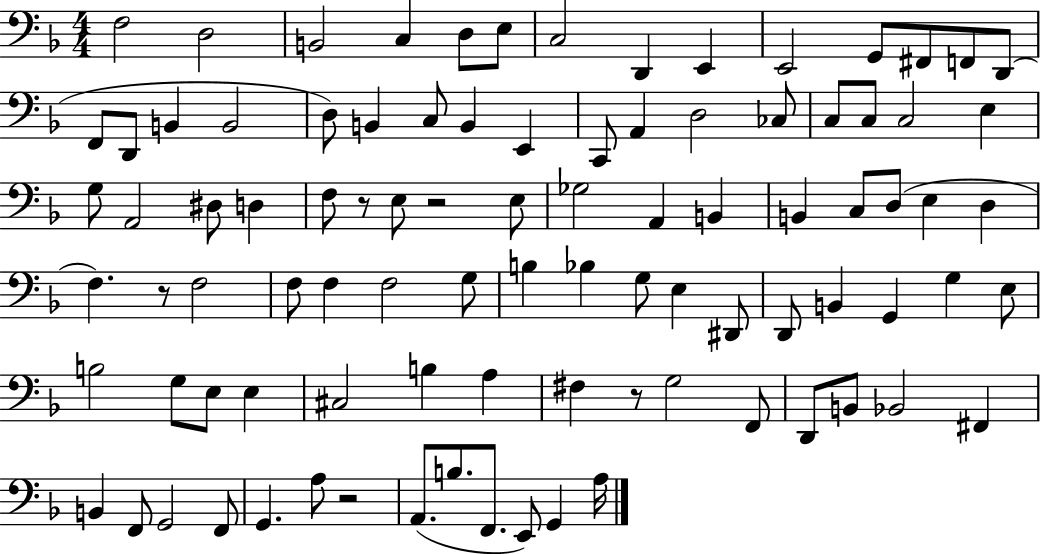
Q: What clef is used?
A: bass